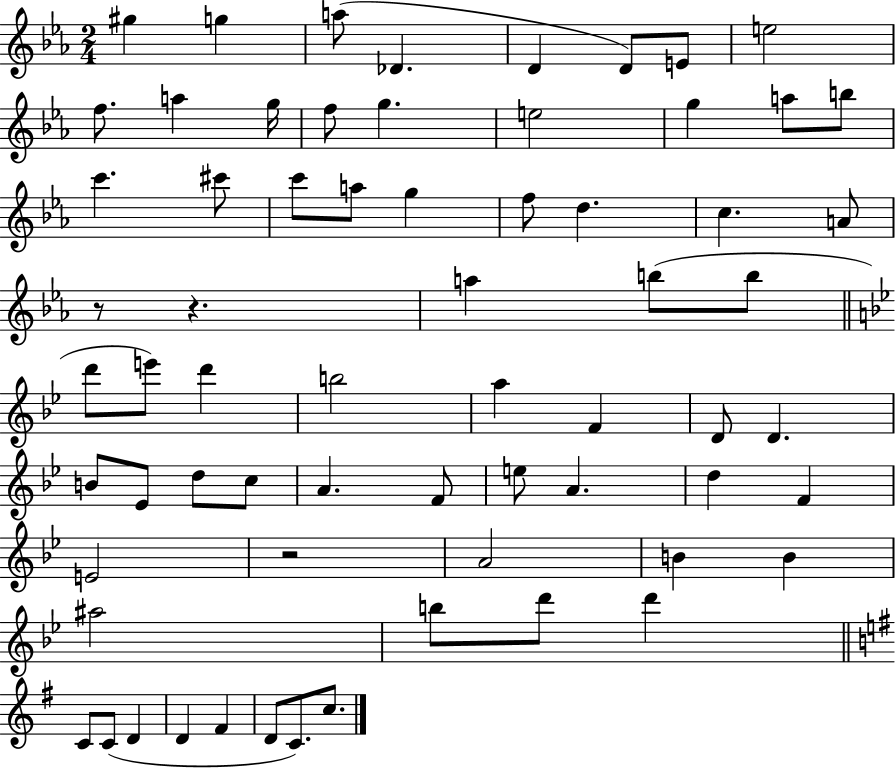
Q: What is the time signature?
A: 2/4